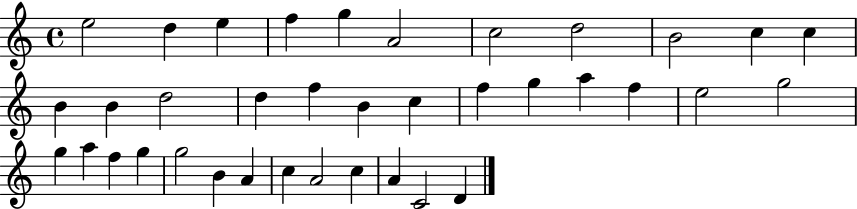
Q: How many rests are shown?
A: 0